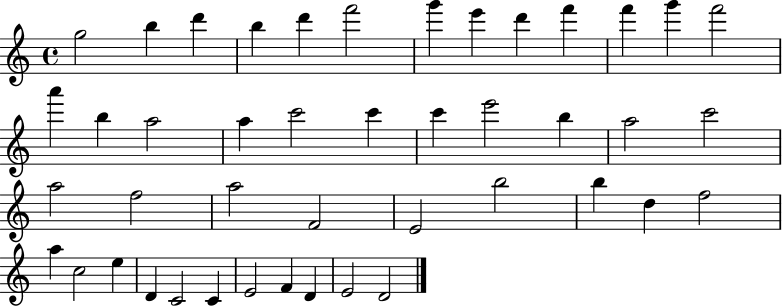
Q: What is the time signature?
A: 4/4